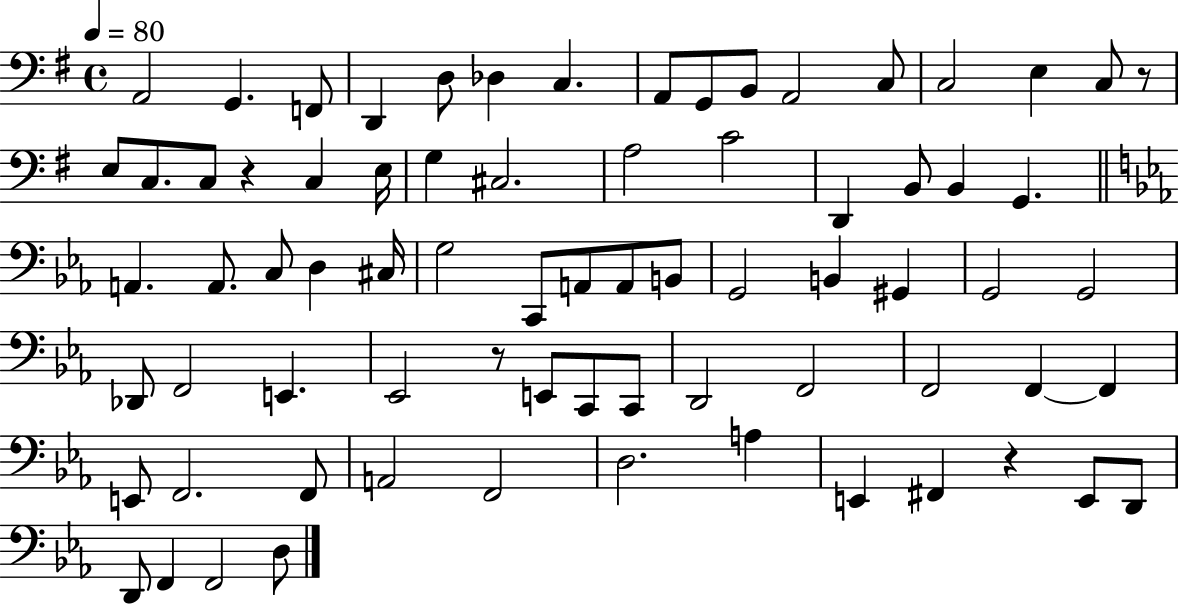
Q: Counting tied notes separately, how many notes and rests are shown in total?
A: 74